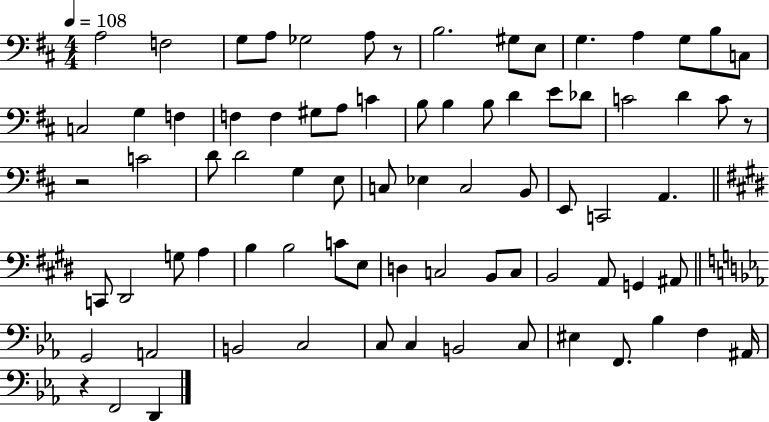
{
  \clef bass
  \numericTimeSignature
  \time 4/4
  \key d \major
  \tempo 4 = 108
  a2 f2 | g8 a8 ges2 a8 r8 | b2. gis8 e8 | g4. a4 g8 b8 c8 | \break c2 g4 f4 | f4 f4 gis8 a8 c'4 | b8 b4 b8 d'4 e'8 des'8 | c'2 d'4 c'8 r8 | \break r2 c'2 | d'8 d'2 g4 e8 | c8 ees4 c2 b,8 | e,8 c,2 a,4. | \break \bar "||" \break \key e \major c,8 dis,2 g8 a4 | b4 b2 c'8 e8 | d4 c2 b,8 c8 | b,2 a,8 g,4 ais,8 | \break \bar "||" \break \key ees \major g,2 a,2 | b,2 c2 | c8 c4 b,2 c8 | eis4 f,8. bes4 f4 ais,16 | \break r4 f,2 d,4 | \bar "|."
}